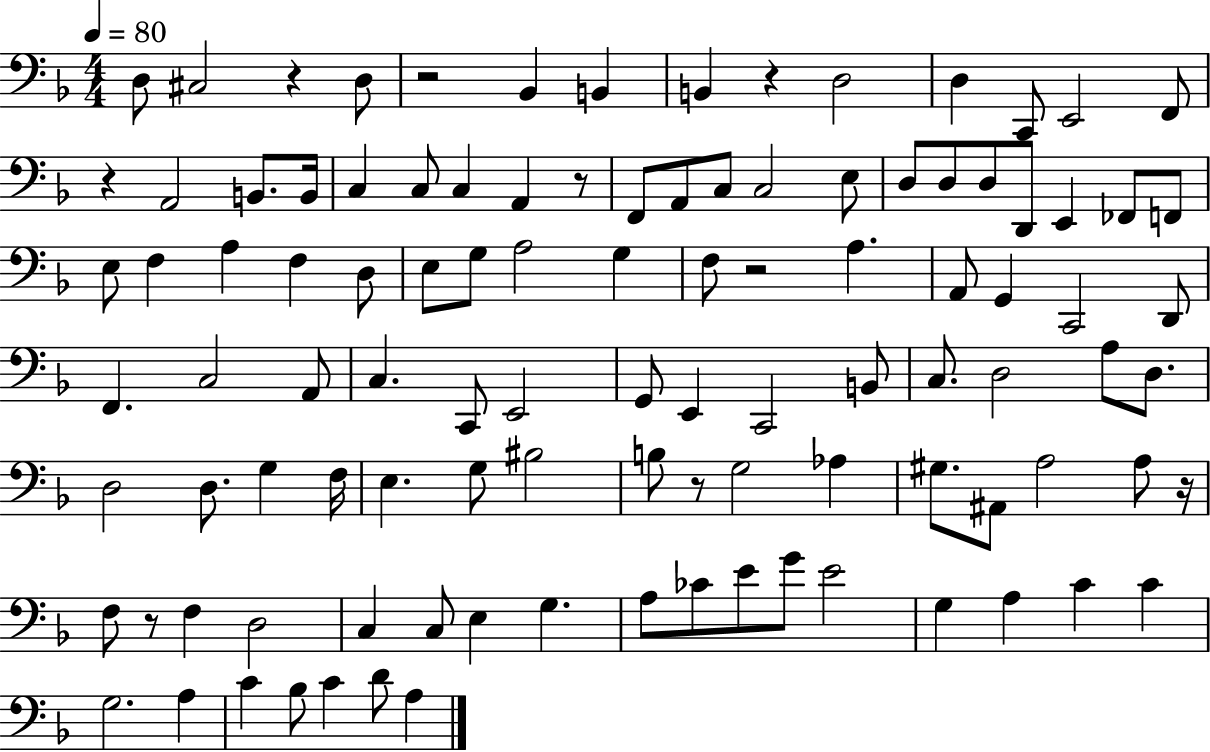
{
  \clef bass
  \numericTimeSignature
  \time 4/4
  \key f \major
  \tempo 4 = 80
  d8 cis2 r4 d8 | r2 bes,4 b,4 | b,4 r4 d2 | d4 c,8 e,2 f,8 | \break r4 a,2 b,8. b,16 | c4 c8 c4 a,4 r8 | f,8 a,8 c8 c2 e8 | d8 d8 d8 d,8 e,4 fes,8 f,8 | \break e8 f4 a4 f4 d8 | e8 g8 a2 g4 | f8 r2 a4. | a,8 g,4 c,2 d,8 | \break f,4. c2 a,8 | c4. c,8 e,2 | g,8 e,4 c,2 b,8 | c8. d2 a8 d8. | \break d2 d8. g4 f16 | e4. g8 bis2 | b8 r8 g2 aes4 | gis8. ais,8 a2 a8 r16 | \break f8 r8 f4 d2 | c4 c8 e4 g4. | a8 ces'8 e'8 g'8 e'2 | g4 a4 c'4 c'4 | \break g2. a4 | c'4 bes8 c'4 d'8 a4 | \bar "|."
}